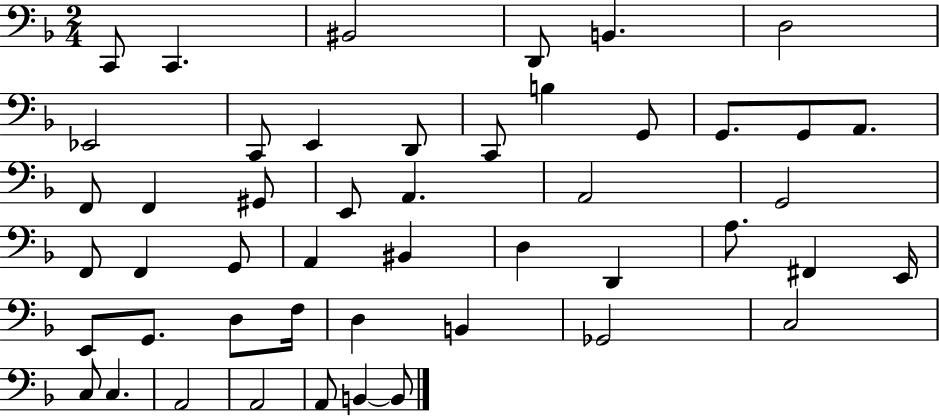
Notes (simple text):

C2/e C2/q. B#2/h D2/e B2/q. D3/h Eb2/h C2/e E2/q D2/e C2/e B3/q G2/e G2/e. G2/e A2/e. F2/e F2/q G#2/e E2/e A2/q. A2/h G2/h F2/e F2/q G2/e A2/q B#2/q D3/q D2/q A3/e. F#2/q E2/s E2/e G2/e. D3/e F3/s D3/q B2/q Gb2/h C3/h C3/e C3/q. A2/h A2/h A2/e B2/q B2/e